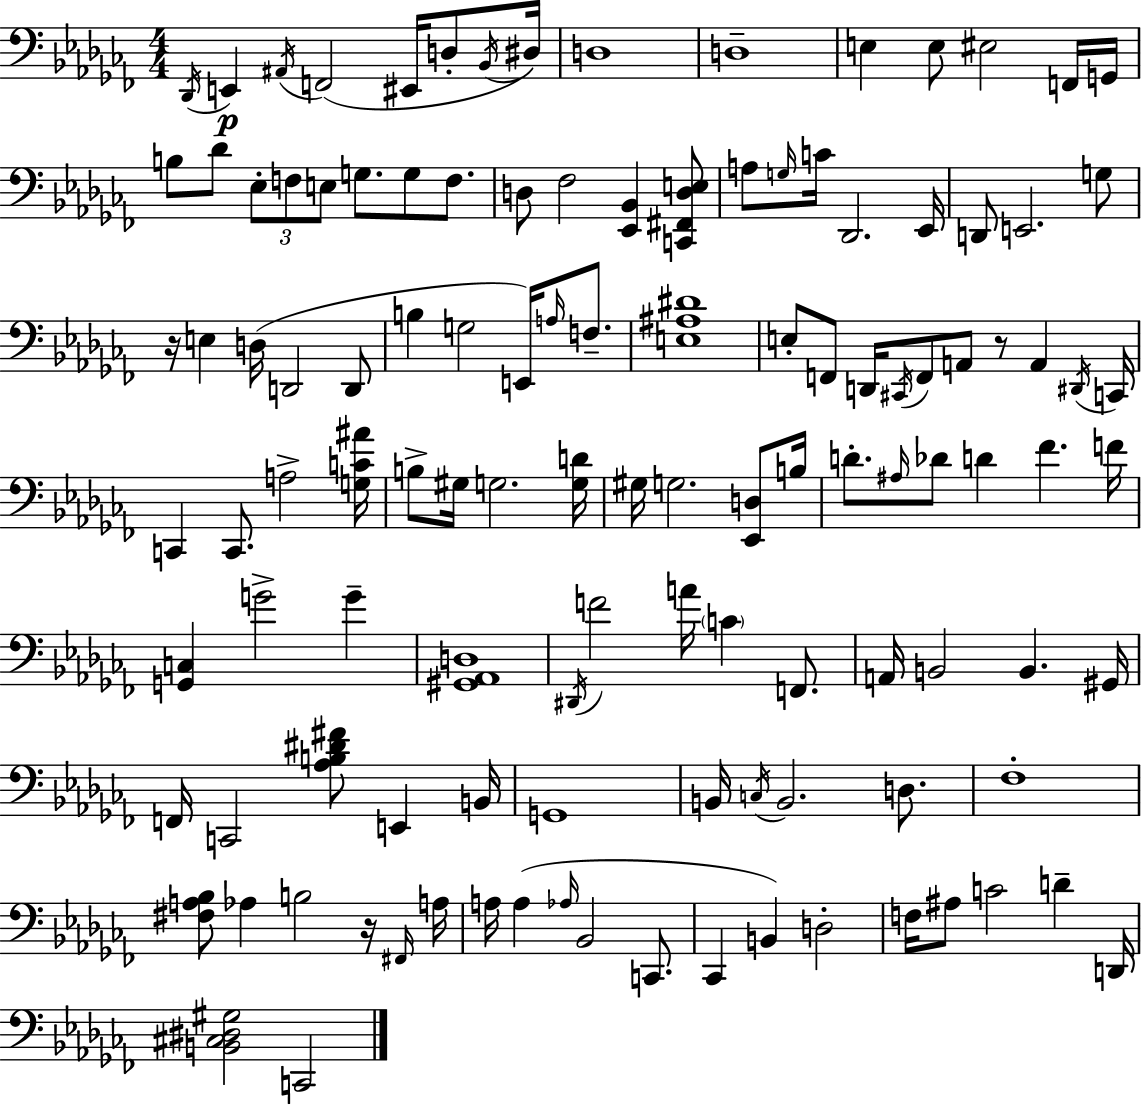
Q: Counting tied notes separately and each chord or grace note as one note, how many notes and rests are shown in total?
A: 119